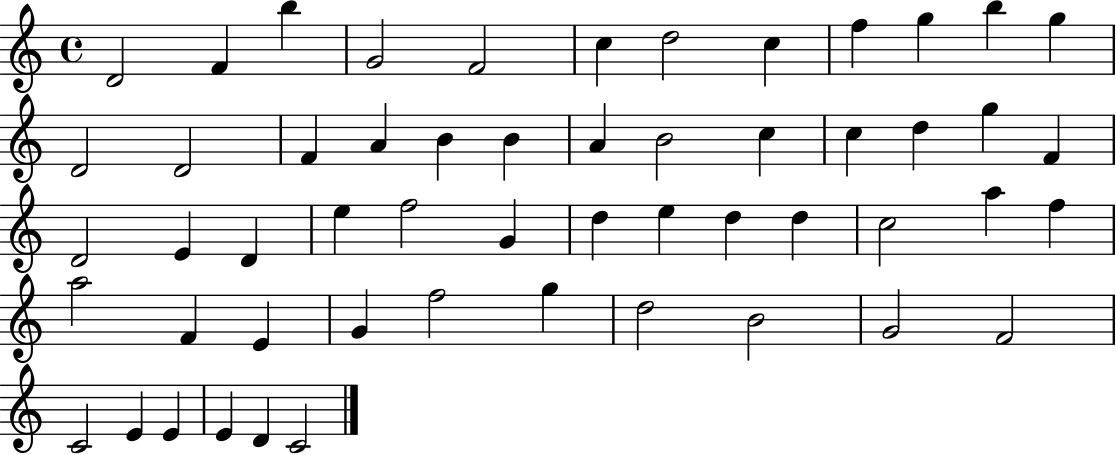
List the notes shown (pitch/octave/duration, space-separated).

D4/h F4/q B5/q G4/h F4/h C5/q D5/h C5/q F5/q G5/q B5/q G5/q D4/h D4/h F4/q A4/q B4/q B4/q A4/q B4/h C5/q C5/q D5/q G5/q F4/q D4/h E4/q D4/q E5/q F5/h G4/q D5/q E5/q D5/q D5/q C5/h A5/q F5/q A5/h F4/q E4/q G4/q F5/h G5/q D5/h B4/h G4/h F4/h C4/h E4/q E4/q E4/q D4/q C4/h